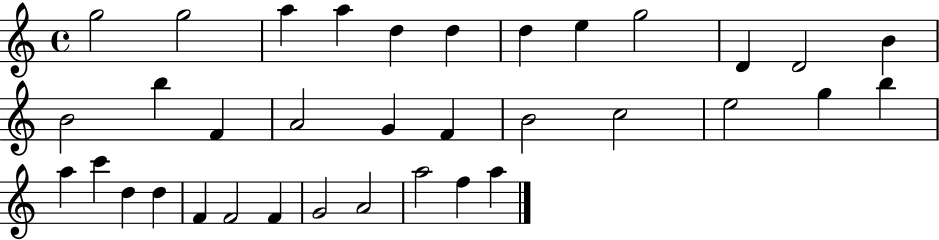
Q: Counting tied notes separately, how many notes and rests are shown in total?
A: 35